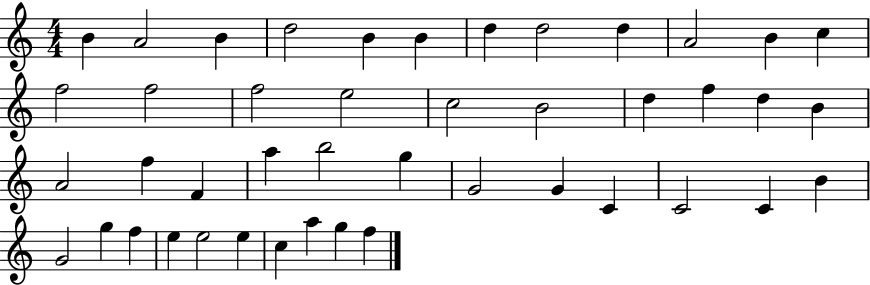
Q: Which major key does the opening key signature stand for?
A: C major